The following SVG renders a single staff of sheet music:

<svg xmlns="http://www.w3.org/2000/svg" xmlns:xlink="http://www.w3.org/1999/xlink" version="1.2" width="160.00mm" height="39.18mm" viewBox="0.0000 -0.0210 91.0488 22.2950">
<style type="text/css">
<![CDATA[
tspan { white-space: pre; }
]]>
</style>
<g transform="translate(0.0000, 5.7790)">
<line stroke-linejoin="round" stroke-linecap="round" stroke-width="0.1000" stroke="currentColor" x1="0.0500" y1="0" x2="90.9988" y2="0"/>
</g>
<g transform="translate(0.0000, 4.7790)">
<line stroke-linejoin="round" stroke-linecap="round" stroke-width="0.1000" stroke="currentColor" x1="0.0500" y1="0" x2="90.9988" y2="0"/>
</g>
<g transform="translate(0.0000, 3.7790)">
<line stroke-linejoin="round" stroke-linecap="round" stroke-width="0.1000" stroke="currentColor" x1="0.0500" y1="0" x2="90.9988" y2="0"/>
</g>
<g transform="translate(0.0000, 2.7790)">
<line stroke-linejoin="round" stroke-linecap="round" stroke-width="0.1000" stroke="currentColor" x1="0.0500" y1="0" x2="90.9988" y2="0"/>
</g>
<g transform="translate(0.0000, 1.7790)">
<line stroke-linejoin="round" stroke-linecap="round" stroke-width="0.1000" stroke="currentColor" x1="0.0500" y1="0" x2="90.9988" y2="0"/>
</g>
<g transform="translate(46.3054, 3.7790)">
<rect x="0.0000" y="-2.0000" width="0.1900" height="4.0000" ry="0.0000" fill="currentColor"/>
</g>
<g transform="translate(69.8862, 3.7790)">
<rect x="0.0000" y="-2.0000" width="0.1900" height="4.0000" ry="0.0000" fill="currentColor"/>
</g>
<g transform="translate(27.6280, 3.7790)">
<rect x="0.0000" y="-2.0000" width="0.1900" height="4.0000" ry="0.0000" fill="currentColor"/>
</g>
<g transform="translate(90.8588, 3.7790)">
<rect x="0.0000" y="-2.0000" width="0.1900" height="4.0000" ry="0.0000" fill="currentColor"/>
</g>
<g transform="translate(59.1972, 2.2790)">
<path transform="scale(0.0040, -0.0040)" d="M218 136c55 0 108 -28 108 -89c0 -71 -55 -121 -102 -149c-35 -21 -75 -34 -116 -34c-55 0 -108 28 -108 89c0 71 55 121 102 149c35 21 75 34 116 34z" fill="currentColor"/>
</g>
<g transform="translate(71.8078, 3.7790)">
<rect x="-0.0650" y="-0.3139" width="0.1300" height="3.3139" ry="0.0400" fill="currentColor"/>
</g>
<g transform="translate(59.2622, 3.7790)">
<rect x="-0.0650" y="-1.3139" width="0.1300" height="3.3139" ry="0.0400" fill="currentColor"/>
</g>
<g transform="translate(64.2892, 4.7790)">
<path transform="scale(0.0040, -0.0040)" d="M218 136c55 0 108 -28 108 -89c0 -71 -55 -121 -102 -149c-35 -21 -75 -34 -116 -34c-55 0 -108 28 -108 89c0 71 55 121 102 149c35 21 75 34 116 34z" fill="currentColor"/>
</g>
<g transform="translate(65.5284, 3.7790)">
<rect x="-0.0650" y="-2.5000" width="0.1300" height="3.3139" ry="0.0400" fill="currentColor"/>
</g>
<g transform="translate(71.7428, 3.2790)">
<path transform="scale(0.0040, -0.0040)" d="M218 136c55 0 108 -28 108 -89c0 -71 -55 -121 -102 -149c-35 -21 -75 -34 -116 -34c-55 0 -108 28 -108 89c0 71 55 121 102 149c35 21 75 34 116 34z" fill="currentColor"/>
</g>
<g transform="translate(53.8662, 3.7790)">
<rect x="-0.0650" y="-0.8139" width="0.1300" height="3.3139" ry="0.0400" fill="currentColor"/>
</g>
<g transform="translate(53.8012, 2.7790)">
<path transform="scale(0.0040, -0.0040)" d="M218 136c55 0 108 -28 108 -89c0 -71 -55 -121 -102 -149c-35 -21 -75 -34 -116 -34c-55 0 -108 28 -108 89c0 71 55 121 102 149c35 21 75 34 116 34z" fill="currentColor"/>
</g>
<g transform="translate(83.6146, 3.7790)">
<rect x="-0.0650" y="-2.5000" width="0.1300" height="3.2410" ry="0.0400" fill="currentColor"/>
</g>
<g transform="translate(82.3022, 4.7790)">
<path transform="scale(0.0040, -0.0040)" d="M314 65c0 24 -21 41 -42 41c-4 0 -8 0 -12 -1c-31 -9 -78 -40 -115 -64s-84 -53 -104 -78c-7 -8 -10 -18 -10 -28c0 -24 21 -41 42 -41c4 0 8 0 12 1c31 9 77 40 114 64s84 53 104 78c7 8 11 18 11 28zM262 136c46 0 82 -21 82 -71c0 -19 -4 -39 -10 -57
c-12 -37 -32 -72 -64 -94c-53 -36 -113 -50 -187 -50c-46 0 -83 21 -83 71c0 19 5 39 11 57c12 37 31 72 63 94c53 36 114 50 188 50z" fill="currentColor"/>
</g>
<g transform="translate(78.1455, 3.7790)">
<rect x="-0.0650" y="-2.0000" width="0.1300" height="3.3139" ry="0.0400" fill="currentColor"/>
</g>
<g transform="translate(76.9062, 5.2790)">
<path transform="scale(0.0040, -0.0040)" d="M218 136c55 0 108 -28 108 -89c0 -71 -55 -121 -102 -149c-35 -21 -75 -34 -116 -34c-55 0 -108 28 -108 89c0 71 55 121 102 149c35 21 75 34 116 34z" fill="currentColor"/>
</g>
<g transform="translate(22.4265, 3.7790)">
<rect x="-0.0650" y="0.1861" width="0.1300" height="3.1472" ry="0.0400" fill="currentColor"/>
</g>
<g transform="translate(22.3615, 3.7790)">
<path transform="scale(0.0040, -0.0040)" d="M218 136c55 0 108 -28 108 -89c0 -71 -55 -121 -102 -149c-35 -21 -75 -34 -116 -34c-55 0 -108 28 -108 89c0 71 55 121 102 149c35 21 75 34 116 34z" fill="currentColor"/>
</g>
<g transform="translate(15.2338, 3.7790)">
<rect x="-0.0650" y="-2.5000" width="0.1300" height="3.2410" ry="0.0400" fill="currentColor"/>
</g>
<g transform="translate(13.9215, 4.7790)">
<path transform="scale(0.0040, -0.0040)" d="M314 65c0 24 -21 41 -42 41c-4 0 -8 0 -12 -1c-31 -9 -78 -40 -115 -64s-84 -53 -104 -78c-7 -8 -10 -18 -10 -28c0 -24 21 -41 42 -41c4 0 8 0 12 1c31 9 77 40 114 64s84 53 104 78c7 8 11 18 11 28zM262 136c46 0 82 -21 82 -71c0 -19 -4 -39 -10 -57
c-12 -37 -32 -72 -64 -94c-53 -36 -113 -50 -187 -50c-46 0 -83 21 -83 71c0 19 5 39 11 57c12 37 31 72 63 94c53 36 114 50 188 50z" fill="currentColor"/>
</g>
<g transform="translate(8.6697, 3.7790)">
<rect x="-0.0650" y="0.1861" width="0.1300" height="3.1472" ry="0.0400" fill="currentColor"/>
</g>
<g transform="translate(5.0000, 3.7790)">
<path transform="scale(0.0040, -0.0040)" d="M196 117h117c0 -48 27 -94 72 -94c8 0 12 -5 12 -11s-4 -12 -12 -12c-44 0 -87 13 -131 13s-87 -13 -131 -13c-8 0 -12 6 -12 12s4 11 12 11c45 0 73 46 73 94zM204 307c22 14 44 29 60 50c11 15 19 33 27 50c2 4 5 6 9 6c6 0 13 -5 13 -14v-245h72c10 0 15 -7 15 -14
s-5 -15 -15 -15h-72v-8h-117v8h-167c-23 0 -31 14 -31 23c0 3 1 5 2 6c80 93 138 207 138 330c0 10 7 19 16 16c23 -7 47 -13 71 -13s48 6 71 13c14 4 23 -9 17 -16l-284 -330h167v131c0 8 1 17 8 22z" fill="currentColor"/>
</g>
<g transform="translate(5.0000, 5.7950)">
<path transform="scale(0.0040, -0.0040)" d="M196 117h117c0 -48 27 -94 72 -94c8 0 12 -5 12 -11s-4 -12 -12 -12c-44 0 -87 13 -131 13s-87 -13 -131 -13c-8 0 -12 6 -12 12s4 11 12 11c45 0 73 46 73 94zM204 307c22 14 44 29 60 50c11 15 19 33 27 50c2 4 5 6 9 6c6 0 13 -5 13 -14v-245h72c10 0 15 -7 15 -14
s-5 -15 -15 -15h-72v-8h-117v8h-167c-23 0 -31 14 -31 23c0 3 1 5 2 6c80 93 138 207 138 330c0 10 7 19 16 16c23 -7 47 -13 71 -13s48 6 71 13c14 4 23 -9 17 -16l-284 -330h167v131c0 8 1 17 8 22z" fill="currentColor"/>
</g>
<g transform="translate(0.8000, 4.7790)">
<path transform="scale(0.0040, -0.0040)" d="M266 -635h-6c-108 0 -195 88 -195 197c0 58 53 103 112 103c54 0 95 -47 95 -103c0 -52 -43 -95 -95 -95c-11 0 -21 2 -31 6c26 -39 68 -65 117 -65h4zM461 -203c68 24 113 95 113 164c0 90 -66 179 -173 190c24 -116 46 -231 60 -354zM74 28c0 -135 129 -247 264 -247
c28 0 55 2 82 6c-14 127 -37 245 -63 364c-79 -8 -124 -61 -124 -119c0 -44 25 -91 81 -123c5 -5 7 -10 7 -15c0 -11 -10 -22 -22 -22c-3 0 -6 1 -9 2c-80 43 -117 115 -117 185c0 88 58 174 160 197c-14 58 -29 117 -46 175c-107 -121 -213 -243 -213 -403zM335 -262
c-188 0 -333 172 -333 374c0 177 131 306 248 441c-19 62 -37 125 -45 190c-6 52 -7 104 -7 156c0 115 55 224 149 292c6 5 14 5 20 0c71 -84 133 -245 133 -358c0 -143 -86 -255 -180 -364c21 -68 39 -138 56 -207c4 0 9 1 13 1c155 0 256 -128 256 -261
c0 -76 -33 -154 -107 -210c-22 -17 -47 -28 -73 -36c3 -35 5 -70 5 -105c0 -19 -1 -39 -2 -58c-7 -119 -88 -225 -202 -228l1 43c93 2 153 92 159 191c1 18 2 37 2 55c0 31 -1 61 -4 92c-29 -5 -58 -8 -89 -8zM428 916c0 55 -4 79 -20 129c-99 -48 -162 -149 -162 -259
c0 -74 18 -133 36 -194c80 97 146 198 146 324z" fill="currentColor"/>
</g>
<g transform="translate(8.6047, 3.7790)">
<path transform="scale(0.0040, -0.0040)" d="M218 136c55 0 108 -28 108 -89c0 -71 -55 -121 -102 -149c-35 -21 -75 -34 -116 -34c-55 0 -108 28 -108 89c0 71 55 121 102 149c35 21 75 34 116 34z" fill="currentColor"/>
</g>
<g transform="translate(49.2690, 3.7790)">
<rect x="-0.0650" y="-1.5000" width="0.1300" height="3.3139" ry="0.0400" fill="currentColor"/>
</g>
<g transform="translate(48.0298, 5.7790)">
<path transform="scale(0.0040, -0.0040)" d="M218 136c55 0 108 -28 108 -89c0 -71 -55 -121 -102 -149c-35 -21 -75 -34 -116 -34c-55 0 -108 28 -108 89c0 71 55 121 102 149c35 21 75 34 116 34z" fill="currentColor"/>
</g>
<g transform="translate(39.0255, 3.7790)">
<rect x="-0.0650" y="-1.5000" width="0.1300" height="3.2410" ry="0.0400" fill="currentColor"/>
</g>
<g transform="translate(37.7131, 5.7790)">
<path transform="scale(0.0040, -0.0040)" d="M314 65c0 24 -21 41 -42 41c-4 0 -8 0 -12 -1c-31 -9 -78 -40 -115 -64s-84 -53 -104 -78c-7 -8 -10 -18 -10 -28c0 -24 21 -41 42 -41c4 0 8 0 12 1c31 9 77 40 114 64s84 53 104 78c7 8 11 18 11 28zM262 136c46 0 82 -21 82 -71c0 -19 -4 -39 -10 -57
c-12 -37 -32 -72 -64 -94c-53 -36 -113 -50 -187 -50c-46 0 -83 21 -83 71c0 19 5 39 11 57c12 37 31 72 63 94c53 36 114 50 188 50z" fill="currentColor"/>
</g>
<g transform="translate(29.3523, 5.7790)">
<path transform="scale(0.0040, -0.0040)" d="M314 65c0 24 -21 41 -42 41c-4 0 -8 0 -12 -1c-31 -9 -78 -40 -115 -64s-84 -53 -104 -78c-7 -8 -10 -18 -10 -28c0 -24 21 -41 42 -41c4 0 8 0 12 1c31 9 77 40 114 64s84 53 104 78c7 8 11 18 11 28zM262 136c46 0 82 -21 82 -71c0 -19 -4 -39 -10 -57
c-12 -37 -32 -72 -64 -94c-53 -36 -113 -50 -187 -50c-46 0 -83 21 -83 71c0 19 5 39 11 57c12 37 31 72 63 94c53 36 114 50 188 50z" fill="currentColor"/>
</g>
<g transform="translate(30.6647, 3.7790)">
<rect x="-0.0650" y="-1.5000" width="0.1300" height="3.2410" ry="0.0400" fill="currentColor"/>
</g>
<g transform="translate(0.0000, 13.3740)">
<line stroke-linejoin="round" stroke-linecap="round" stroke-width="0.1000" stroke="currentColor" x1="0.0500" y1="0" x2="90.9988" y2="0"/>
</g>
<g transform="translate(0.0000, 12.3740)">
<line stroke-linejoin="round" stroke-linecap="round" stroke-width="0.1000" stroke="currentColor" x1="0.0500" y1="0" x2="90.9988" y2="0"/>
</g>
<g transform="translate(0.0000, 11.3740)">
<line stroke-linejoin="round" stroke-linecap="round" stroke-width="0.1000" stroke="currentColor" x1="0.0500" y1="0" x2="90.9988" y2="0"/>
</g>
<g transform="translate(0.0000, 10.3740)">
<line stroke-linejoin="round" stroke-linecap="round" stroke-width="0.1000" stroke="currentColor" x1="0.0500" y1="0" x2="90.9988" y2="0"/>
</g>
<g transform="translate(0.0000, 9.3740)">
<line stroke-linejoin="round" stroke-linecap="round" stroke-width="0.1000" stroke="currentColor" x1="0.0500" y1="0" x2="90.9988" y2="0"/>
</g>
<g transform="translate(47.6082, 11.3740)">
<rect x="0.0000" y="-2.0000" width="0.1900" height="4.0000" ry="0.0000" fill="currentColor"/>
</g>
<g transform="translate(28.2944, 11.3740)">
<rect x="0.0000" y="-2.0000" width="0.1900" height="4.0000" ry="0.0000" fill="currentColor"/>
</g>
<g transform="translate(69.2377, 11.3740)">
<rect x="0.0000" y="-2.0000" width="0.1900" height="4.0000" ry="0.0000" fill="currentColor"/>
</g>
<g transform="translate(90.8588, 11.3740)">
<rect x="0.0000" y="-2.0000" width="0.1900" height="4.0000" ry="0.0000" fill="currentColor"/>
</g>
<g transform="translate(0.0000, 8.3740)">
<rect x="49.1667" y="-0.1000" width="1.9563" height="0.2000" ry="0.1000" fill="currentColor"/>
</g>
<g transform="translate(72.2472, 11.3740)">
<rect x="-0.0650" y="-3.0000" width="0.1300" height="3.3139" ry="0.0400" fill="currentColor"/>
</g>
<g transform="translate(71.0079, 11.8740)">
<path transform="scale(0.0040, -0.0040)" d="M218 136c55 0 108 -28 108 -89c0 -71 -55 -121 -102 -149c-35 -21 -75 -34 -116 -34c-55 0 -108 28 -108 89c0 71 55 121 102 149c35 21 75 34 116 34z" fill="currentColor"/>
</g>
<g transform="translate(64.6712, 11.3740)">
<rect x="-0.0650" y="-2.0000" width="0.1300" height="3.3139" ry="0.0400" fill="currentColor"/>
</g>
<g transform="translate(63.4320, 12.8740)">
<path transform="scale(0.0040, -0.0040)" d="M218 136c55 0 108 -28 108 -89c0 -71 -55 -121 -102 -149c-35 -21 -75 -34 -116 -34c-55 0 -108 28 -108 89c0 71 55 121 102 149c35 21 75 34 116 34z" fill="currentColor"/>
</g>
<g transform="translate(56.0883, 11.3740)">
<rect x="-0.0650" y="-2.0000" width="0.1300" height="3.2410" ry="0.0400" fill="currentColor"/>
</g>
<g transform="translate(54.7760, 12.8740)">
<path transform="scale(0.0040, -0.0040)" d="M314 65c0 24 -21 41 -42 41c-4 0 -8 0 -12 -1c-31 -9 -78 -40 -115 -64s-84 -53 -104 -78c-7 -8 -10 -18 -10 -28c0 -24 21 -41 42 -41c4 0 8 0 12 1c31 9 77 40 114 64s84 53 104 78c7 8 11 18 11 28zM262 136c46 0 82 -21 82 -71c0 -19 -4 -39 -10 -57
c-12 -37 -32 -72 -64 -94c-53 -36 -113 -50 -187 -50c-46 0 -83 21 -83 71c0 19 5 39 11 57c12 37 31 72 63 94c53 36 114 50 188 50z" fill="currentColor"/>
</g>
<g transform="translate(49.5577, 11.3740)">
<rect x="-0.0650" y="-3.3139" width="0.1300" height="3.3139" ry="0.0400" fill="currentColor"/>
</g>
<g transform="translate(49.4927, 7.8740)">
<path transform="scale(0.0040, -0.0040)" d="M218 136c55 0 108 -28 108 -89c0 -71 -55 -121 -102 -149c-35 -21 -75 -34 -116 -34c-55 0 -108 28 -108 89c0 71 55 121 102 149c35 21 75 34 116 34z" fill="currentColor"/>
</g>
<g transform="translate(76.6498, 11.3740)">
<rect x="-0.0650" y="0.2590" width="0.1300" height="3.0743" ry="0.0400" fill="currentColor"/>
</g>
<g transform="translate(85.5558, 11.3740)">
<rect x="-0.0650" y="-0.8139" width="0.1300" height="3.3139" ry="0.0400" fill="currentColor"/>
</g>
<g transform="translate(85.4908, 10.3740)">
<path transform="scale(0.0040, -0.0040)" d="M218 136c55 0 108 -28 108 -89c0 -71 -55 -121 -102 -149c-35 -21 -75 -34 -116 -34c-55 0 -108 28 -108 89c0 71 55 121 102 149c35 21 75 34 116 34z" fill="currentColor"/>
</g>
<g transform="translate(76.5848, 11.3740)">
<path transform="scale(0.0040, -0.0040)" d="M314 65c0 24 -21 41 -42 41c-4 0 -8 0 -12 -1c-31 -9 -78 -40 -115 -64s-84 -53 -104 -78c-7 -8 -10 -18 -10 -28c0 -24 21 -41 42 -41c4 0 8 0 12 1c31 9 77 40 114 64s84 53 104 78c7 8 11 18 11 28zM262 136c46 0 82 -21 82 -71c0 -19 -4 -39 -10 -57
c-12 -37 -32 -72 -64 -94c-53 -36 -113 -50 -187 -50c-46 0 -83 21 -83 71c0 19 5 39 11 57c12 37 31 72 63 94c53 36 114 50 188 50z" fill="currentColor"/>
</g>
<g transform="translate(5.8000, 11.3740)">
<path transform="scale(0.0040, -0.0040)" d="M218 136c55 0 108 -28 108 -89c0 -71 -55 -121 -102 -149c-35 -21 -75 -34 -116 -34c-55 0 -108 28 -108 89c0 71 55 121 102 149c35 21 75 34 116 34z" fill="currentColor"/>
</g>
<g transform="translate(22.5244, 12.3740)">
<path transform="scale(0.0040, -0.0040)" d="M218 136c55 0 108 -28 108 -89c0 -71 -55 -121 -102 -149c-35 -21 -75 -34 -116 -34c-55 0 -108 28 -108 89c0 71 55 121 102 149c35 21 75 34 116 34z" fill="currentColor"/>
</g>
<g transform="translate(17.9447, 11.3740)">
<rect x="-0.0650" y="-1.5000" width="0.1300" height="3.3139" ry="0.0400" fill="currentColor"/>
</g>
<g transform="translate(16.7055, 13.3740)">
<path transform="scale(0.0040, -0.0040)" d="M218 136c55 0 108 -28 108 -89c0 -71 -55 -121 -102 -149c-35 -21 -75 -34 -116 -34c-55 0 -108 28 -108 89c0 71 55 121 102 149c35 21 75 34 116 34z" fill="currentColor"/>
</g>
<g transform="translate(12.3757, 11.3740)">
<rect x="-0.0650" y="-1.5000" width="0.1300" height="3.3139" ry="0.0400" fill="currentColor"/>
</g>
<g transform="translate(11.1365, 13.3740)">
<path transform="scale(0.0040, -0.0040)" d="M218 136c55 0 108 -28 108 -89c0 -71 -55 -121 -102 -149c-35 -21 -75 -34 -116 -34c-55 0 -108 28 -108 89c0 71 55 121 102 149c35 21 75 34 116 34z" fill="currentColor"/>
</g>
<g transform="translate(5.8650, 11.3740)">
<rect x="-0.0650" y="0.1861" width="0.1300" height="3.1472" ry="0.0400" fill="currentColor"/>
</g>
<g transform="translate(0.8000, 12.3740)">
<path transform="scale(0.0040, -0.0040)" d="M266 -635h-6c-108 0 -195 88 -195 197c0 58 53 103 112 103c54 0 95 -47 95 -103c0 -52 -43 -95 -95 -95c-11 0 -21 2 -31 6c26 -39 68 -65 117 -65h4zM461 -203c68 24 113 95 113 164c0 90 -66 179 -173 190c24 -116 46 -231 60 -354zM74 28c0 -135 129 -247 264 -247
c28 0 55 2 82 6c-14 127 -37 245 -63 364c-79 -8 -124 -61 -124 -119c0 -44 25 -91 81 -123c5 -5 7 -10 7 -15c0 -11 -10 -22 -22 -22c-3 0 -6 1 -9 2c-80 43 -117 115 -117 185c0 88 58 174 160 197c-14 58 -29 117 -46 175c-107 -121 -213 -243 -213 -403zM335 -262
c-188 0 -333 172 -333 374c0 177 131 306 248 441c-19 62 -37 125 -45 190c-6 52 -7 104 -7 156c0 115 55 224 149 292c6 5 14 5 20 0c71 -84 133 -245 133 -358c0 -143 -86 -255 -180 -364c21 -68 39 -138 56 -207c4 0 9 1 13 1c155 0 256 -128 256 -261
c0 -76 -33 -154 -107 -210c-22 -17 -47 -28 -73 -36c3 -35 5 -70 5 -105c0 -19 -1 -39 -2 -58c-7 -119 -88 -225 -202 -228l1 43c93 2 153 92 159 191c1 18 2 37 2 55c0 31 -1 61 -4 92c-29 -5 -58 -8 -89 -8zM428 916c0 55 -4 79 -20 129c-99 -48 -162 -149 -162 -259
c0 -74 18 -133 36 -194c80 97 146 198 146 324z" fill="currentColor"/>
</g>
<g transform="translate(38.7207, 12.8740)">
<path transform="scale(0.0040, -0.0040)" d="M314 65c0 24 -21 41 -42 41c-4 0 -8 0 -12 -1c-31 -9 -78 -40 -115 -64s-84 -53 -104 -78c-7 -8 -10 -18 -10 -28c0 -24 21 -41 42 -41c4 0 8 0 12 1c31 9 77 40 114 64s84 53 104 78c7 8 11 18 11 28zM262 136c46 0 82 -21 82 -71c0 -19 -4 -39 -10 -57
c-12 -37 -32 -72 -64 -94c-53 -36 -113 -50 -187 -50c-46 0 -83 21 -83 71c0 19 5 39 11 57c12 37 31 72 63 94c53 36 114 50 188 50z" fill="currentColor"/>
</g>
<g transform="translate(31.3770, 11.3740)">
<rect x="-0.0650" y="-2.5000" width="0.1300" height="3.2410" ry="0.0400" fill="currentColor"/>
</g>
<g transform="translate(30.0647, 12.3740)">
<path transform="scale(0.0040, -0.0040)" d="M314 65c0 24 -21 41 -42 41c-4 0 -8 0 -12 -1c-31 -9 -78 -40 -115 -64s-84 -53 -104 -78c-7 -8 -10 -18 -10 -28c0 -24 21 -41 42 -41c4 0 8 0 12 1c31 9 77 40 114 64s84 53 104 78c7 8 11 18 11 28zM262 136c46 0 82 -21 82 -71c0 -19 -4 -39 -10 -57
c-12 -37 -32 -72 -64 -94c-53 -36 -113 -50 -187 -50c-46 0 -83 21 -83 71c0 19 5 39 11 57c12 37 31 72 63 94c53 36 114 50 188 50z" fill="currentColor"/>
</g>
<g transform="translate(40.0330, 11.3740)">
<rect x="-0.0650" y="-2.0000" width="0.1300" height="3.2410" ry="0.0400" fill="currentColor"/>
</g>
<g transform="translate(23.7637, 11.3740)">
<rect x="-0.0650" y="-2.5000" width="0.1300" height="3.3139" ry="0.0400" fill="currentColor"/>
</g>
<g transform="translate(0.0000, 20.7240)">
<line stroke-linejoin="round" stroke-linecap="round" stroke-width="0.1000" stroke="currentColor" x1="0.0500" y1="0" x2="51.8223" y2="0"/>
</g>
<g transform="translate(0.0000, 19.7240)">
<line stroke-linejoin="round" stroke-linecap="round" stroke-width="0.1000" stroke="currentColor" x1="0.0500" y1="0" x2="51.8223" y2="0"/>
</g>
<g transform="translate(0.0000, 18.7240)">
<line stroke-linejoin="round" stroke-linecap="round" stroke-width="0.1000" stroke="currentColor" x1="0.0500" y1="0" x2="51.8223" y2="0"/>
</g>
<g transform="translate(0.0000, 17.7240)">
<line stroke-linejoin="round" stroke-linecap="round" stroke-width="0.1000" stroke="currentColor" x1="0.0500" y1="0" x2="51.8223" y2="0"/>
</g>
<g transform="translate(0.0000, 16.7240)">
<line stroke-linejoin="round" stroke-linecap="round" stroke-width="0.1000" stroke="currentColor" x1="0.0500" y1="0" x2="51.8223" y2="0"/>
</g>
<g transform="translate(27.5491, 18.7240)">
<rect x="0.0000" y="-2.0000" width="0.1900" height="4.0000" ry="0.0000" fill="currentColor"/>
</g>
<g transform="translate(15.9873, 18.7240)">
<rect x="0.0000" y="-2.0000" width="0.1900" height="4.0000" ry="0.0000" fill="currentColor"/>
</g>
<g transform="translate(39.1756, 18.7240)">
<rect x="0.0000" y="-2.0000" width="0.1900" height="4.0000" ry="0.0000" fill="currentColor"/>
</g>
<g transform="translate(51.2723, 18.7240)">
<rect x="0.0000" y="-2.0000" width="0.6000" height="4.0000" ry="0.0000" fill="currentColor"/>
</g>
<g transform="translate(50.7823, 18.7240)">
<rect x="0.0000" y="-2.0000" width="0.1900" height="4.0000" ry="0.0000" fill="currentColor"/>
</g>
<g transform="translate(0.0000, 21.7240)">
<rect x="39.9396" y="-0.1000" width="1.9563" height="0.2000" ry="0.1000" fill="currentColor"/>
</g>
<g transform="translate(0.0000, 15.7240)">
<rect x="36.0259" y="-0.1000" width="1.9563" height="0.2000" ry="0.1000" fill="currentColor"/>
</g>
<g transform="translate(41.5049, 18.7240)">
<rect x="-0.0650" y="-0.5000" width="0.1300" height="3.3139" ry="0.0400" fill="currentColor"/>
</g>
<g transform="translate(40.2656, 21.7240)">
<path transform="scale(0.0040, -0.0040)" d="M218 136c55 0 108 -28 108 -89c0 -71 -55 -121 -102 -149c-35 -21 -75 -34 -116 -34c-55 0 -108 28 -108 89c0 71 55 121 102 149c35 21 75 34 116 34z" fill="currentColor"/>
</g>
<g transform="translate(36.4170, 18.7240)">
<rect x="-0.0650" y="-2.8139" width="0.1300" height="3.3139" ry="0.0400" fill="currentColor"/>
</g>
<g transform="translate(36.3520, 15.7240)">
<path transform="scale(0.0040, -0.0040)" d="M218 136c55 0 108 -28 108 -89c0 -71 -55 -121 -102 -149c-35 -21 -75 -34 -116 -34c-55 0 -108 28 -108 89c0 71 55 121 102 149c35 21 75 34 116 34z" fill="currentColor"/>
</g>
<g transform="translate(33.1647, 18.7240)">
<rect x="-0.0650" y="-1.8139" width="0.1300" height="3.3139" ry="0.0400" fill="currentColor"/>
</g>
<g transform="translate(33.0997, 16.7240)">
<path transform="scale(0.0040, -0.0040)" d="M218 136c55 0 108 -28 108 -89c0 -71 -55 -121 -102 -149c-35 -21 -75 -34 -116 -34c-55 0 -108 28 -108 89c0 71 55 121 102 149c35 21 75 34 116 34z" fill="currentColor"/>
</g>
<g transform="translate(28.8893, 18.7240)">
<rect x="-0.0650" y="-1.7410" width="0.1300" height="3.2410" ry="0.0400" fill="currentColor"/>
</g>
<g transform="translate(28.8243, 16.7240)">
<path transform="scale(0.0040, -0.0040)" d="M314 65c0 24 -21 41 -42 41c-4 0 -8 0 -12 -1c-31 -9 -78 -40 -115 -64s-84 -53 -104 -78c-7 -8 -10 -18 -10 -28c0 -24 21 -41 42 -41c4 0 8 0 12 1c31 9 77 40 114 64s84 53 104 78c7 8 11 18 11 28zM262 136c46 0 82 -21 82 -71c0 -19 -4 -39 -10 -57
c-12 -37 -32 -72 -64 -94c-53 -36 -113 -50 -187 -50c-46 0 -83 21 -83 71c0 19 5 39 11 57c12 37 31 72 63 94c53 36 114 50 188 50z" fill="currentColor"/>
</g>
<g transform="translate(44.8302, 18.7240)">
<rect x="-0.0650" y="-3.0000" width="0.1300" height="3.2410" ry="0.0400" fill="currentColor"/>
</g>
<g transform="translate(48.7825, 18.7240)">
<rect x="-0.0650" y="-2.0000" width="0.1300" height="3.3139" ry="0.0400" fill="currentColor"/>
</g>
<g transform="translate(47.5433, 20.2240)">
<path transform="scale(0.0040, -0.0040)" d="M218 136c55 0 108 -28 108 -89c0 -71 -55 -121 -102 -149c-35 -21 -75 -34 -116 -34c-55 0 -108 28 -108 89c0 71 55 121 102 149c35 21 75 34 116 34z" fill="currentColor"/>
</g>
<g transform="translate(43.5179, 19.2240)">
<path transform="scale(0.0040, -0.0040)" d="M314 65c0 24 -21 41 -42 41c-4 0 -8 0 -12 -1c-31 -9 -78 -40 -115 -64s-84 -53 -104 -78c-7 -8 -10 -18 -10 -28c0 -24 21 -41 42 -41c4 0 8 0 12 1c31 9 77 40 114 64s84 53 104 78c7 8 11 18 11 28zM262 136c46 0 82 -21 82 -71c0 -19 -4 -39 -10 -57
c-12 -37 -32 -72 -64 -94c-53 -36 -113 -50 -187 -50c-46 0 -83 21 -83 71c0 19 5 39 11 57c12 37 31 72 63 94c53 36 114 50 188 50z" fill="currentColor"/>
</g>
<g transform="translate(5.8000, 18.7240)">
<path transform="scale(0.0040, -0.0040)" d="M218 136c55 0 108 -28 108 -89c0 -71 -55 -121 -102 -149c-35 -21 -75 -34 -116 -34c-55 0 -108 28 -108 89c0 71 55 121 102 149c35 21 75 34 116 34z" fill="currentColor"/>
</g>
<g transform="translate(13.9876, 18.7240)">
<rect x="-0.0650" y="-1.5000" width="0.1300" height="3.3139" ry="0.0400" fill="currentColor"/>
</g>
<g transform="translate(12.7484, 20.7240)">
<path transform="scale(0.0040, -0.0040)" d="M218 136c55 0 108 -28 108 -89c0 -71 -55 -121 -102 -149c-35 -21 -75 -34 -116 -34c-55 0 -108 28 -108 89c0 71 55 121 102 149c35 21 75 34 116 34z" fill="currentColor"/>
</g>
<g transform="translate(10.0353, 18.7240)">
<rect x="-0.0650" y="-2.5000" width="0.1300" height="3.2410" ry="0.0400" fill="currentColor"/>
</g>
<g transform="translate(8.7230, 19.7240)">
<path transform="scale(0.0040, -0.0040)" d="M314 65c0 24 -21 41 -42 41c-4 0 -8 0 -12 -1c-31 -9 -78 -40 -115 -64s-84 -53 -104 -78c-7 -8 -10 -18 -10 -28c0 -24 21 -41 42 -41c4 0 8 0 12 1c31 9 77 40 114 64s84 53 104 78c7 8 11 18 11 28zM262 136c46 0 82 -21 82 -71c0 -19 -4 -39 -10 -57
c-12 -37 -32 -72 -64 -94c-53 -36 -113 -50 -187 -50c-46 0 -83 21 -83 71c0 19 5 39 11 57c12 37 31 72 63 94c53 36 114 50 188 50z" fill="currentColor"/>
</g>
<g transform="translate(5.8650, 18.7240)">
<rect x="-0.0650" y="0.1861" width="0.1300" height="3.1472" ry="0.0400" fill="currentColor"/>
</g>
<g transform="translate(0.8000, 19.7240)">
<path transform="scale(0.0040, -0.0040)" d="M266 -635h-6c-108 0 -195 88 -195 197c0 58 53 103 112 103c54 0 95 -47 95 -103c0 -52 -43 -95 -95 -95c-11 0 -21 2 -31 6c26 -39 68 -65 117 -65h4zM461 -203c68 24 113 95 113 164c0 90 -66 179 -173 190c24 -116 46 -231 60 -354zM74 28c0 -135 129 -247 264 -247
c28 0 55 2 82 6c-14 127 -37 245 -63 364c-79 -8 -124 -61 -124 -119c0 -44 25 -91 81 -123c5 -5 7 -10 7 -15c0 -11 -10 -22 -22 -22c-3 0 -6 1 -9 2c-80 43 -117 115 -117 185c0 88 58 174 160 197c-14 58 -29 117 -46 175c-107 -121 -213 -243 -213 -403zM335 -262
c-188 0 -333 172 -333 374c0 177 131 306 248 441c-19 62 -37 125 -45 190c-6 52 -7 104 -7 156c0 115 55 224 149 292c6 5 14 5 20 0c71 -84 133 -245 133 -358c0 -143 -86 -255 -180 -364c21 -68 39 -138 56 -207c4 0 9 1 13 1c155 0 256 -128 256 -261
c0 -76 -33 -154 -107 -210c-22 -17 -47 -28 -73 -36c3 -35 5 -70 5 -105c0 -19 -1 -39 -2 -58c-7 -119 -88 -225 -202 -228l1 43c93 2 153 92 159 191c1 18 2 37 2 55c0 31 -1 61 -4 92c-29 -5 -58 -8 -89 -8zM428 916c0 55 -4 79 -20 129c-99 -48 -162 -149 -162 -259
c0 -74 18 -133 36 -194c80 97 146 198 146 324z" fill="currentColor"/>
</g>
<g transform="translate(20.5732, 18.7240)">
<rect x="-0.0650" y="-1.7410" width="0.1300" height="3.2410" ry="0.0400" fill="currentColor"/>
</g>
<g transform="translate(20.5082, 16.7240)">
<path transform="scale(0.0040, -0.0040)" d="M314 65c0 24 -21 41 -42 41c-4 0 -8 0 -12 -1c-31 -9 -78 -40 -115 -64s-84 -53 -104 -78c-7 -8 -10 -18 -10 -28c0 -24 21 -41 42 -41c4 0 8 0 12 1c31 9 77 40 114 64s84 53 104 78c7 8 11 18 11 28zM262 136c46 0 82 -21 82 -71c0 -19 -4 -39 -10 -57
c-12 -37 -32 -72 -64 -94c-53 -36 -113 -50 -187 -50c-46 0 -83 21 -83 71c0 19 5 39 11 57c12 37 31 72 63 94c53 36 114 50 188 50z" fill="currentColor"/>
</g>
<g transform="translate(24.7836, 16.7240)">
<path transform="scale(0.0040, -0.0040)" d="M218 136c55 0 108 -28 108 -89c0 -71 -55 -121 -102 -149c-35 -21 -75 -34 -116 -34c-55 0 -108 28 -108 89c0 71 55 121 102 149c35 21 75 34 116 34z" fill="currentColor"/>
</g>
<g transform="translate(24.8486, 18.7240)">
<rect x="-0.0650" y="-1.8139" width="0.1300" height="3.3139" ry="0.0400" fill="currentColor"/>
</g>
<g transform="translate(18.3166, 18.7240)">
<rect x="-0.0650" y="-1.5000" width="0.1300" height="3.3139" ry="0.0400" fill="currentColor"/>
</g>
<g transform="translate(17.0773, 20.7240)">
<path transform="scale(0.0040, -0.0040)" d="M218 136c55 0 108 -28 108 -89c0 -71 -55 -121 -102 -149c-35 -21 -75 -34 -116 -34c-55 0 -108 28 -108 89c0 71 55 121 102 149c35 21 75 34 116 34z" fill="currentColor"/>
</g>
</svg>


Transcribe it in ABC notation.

X:1
T:
M:4/4
L:1/8
K:C
B2 G4 B2 | E4 E4 | E2 d2 e2 G2 | c2 F2 G4 |
B2 E2 E2 G2 | G4 F4 | b2 F4 F2 | A2 B4 d2 |
B2 G4 E2 | E2 f4 f2 | f4 f2 a2 | C2 A4 F2 |]